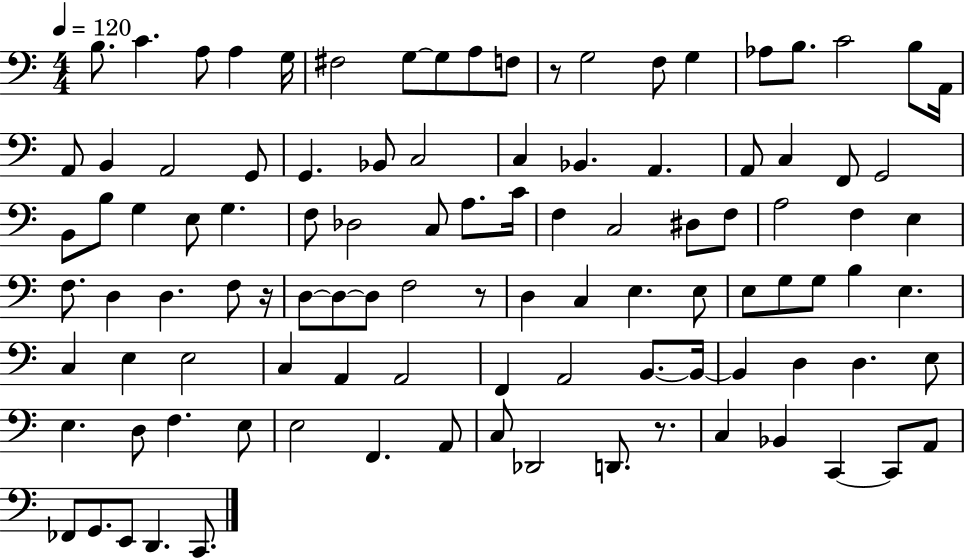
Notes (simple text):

B3/e. C4/q. A3/e A3/q G3/s F#3/h G3/e G3/e A3/e F3/e R/e G3/h F3/e G3/q Ab3/e B3/e. C4/h B3/e A2/s A2/e B2/q A2/h G2/e G2/q. Bb2/e C3/h C3/q Bb2/q. A2/q. A2/e C3/q F2/e G2/h B2/e B3/e G3/q E3/e G3/q. F3/e Db3/h C3/e A3/e. C4/s F3/q C3/h D#3/e F3/e A3/h F3/q E3/q F3/e. D3/q D3/q. F3/e R/s D3/e D3/e D3/e F3/h R/e D3/q C3/q E3/q. E3/e E3/e G3/e G3/e B3/q E3/q. C3/q E3/q E3/h C3/q A2/q A2/h F2/q A2/h B2/e. B2/s B2/q D3/q D3/q. E3/e E3/q. D3/e F3/q. E3/e E3/h F2/q. A2/e C3/e Db2/h D2/e. R/e. C3/q Bb2/q C2/q C2/e A2/e Fb2/e G2/e. E2/e D2/q. C2/e.